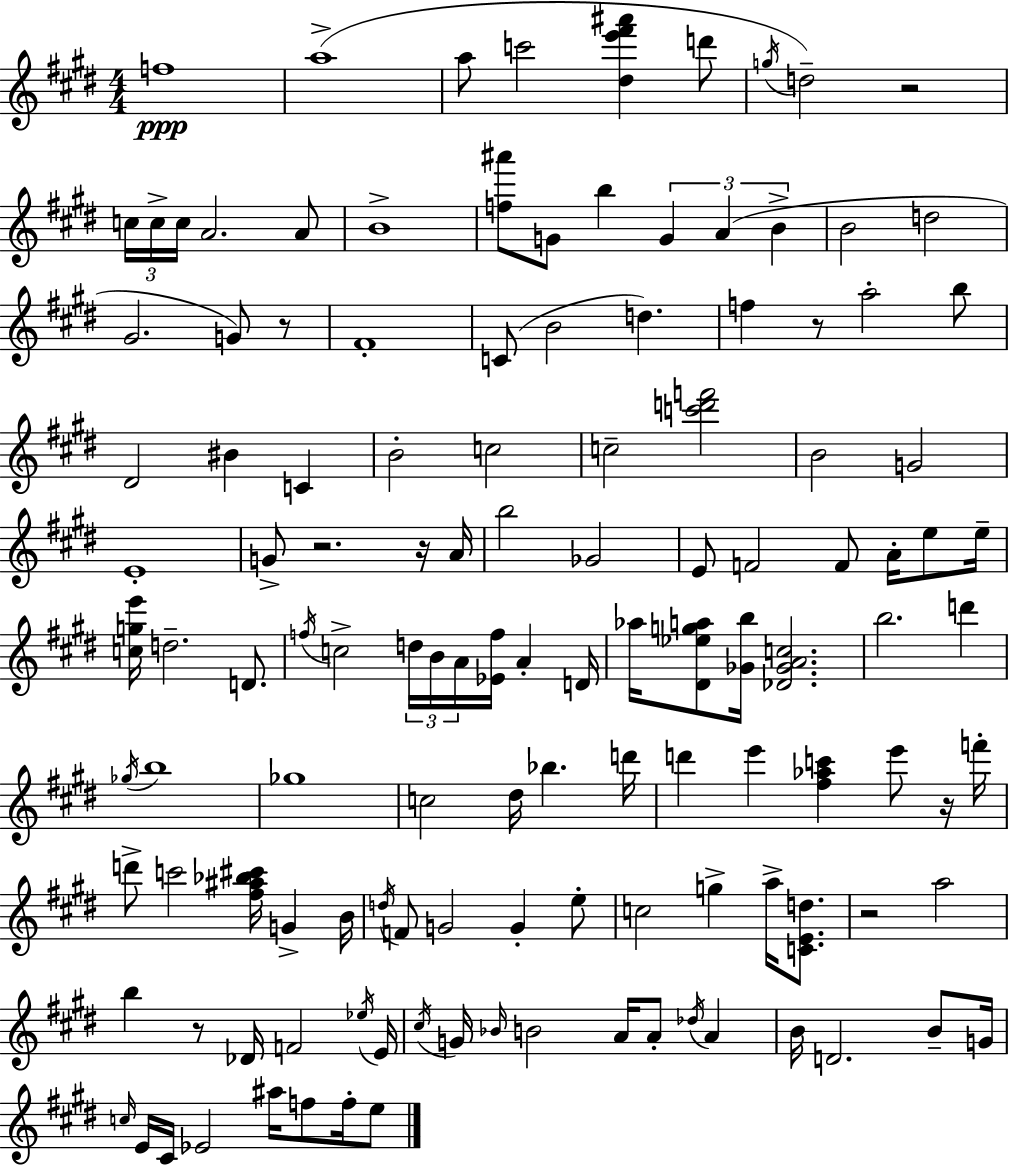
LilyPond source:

{
  \clef treble
  \numericTimeSignature
  \time 4/4
  \key e \major
  f''1\ppp | a''1->( | a''8 c'''2 <dis'' e''' fis''' ais'''>4 d'''8 | \acciaccatura { g''16 }) d''2-- r2 | \break \tuplet 3/2 { c''16 c''16-> c''16 } a'2. a'8 | b'1-> | <f'' ais'''>8 g'8 b''4 \tuplet 3/2 { g'4 a'4( b'4-> } | b'2 d''2 | \break gis'2. g'8) r8 | fis'1-. | c'8( b'2 d''4.) | f''4 r8 a''2-. b''8 | \break dis'2 bis'4 c'4 | b'2-. c''2 | c''2-- <c''' d''' f'''>2 | b'2 g'2 | \break e'1-. | g'8-> r2. r16 a'16 | b''2 ges'2 | e'8 f'2 f'8 a'16-. e''8 e''16-- | \break <c'' g'' e'''>16 d''2.-- d'8. | \acciaccatura { f''16 } c''2-> \tuplet 3/2 { d''16 b'16 a'16 } <ees' f''>16 a'4-. d'16 | aes''16 <dis' ees'' g'' a''>8 <ges' b''>16 <des' ges' a' c''>2. | b''2. d'''4 | \break \acciaccatura { ges''16 } b''1 | ges''1 | c''2 dis''16 bes''4. d'''16 | d'''4 e'''4 <fis'' aes'' c'''>4 e'''8 r16 f'''16-. | \break d'''8-> c'''2 <fis'' ais'' bes'' cis'''>16 g'4-> b'16 | \acciaccatura { d''16 } f'8 g'2 g'4-. e''8-. | c''2 g''4-> a''16-> <c' e' d''>8. | r2 a''2 | \break b''4 r8 des'16 f'2 \acciaccatura { ees''16 } e'16 | \acciaccatura { cis''16 } g'16 \grace { bes'16 } b'2 a'16 a'8-. \acciaccatura { des''16 } a'4 | b'16 d'2. b'8-- g'16 | \grace { c''16 } e'16 cis'16 ees'2 ais''16 f''8 f''16-. e''8 | \break \bar "|."
}